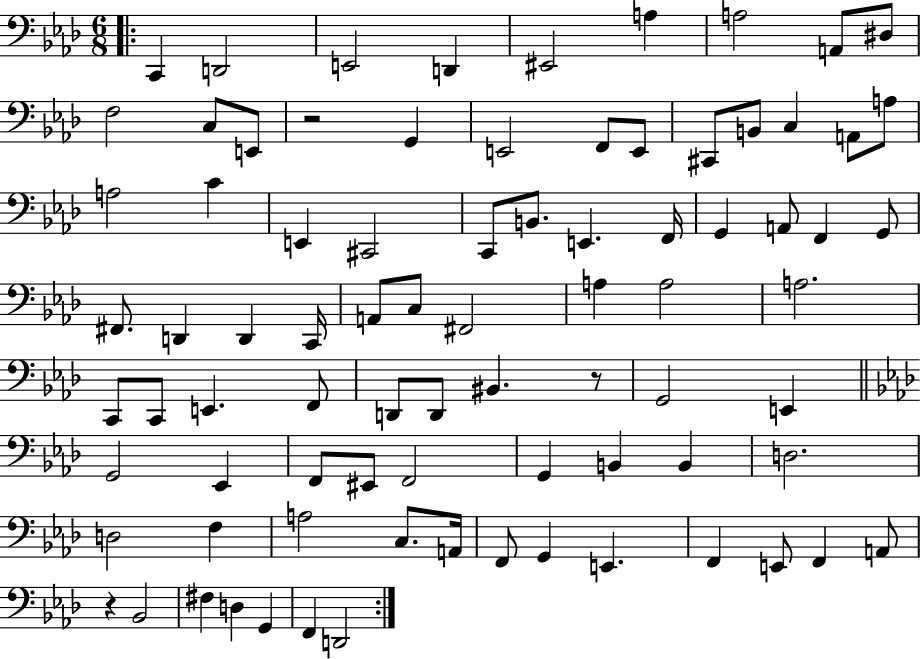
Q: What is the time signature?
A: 6/8